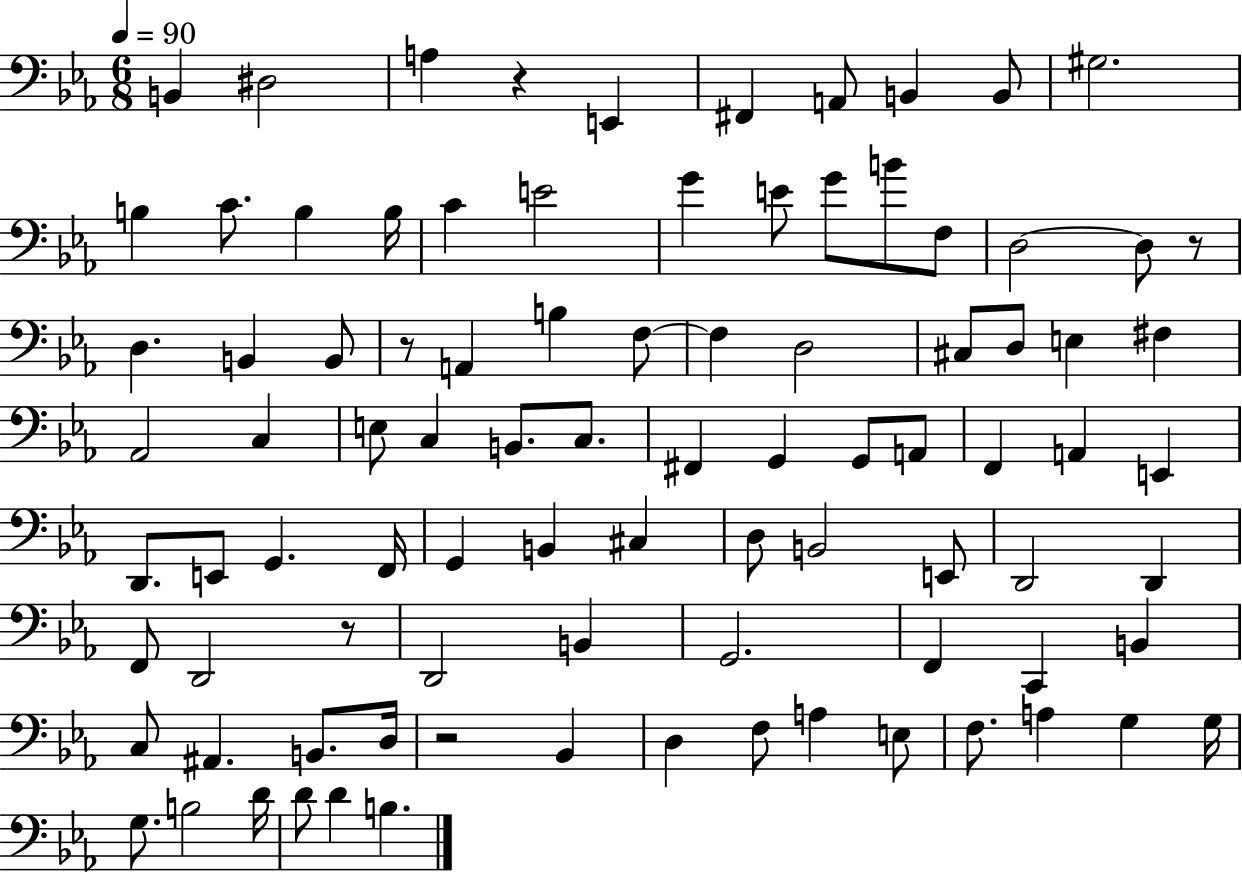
B2/q D#3/h A3/q R/q E2/q F#2/q A2/e B2/q B2/e G#3/h. B3/q C4/e. B3/q B3/s C4/q E4/h G4/q E4/e G4/e B4/e F3/e D3/h D3/e R/e D3/q. B2/q B2/e R/e A2/q B3/q F3/e F3/q D3/h C#3/e D3/e E3/q F#3/q Ab2/h C3/q E3/e C3/q B2/e. C3/e. F#2/q G2/q G2/e A2/e F2/q A2/q E2/q D2/e. E2/e G2/q. F2/s G2/q B2/q C#3/q D3/e B2/h E2/e D2/h D2/q F2/e D2/h R/e D2/h B2/q G2/h. F2/q C2/q B2/q C3/e A#2/q. B2/e. D3/s R/h Bb2/q D3/q F3/e A3/q E3/e F3/e. A3/q G3/q G3/s G3/e. B3/h D4/s D4/e D4/q B3/q.